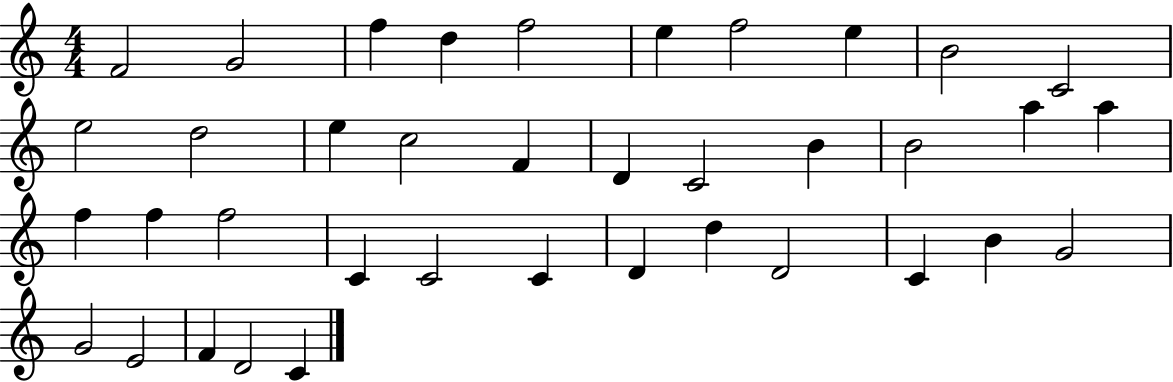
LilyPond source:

{
  \clef treble
  \numericTimeSignature
  \time 4/4
  \key c \major
  f'2 g'2 | f''4 d''4 f''2 | e''4 f''2 e''4 | b'2 c'2 | \break e''2 d''2 | e''4 c''2 f'4 | d'4 c'2 b'4 | b'2 a''4 a''4 | \break f''4 f''4 f''2 | c'4 c'2 c'4 | d'4 d''4 d'2 | c'4 b'4 g'2 | \break g'2 e'2 | f'4 d'2 c'4 | \bar "|."
}